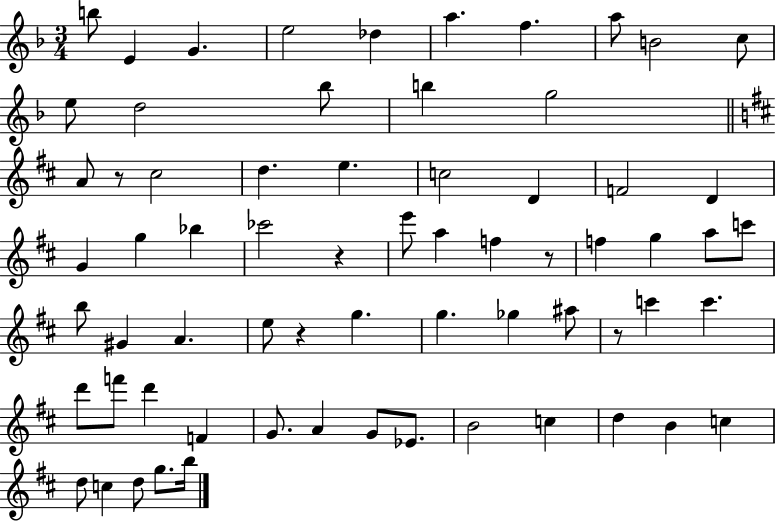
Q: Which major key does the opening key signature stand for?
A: F major